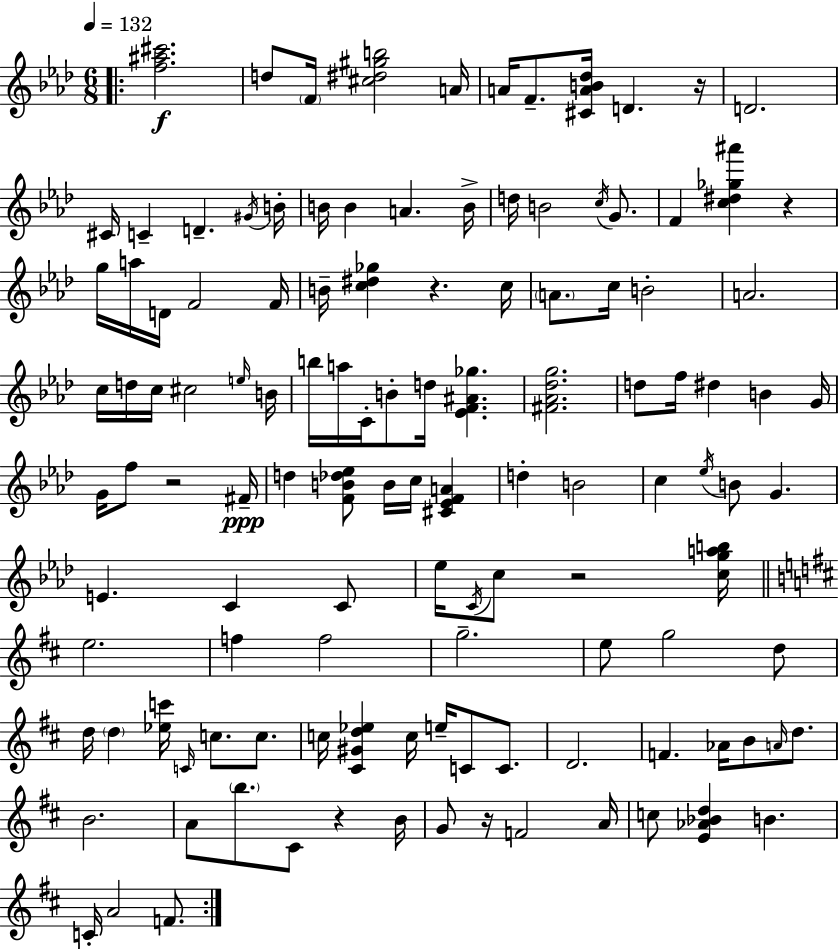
X:1
T:
M:6/8
L:1/8
Q:1/4=132
K:Fm
|: !f![f^a^c']6 | =d F/2 [^c^d^g=b]4 =A/2 | =A/2 !tenuto!F3/2 [^C=A=Bd]/2 =D3 z/2 | =D6 |
^C/2 !tenuto!=C2 !tenuto!=D3 {/^G/2} .=B/2 | =B/2 =B2 =A3 !accent!=B/2 | =d/2 =B4 {/c/2} G3/2 | F2 [c^d_g^a']2 z2 |
g/2 =a/2 =D/2 F4 F/2 | !tenuto!=B/2 [c^d_g]2 z3 c/2 | =A3/2 c/2 .=B4 | =A6 |
c/2 =d/2 c/2 ^c4 {=e/2} =B/2 | =b/2 =a/2 .C/2 .=B =d/2 [EF^A_g]3 | [^FAdg]6 | =d f/2 ^d2 =B2 G/2 |
G/2 f z4 !ppp!!tenuto!^F/2 | =d2 [F=B_de] =B/2 c/2 [^CEF=A]2 | .=d2 =B4 | c2 {/e/2} =B G3 |
=E3 C2 C | e/2 {/C/2} c z4 [cg=a=b]/2 ||
K:D
e6 | =f2 =f4 | !tenuto!g6 | e g4 d |
d/2 d2 [_e=c']/2 {=C/2} =c3/2 =c3/2 | =c/2 [^C^Gd_e]2 =c/2 !tenuto!=e/2 =C =C3/2 | D6 | =F3 _A/2 B {=A/2} d3/2 |
B6 | A b3/2 C z2 B/2 | G z/2 =F4 A/2 | =c [E_A_Bd]2 =B3 |
.=C/2 A4 =F3/2 :|